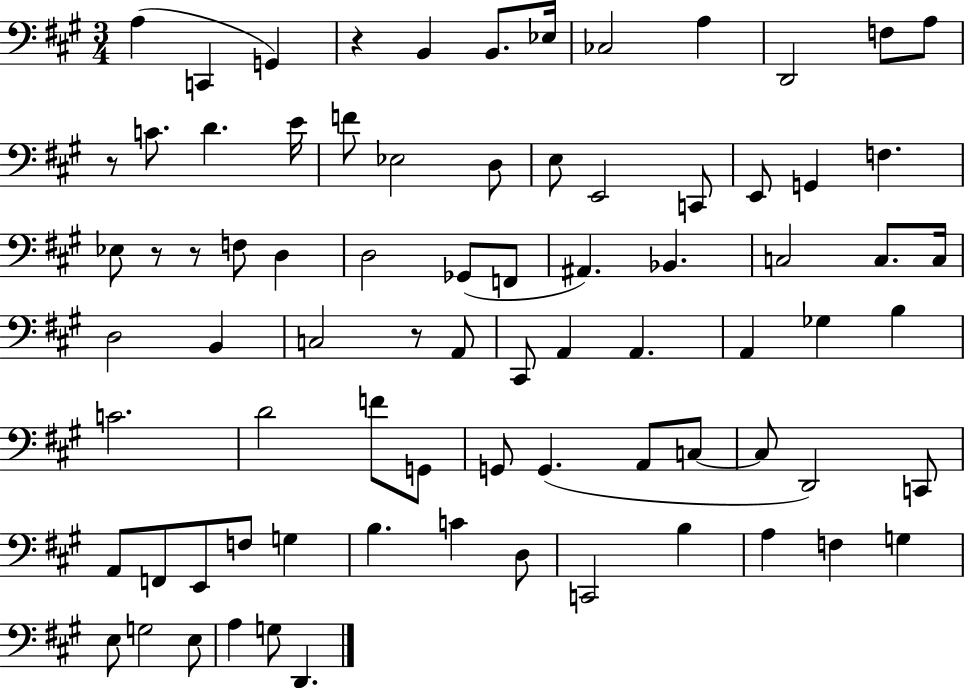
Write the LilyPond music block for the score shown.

{
  \clef bass
  \numericTimeSignature
  \time 3/4
  \key a \major
  a4( c,4 g,4) | r4 b,4 b,8. ees16 | ces2 a4 | d,2 f8 a8 | \break r8 c'8. d'4. e'16 | f'8 ees2 d8 | e8 e,2 c,8 | e,8 g,4 f4. | \break ees8 r8 r8 f8 d4 | d2 ges,8( f,8 | ais,4.) bes,4. | c2 c8. c16 | \break d2 b,4 | c2 r8 a,8 | cis,8 a,4 a,4. | a,4 ges4 b4 | \break c'2. | d'2 f'8 g,8 | g,8 g,4.( a,8 c8~ | c8 d,2) c,8 | \break a,8 f,8 e,8 f8 g4 | b4. c'4 d8 | c,2 b4 | a4 f4 g4 | \break e8 g2 e8 | a4 g8 d,4. | \bar "|."
}